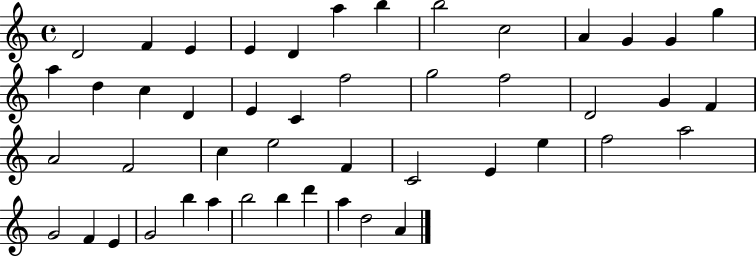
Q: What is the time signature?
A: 4/4